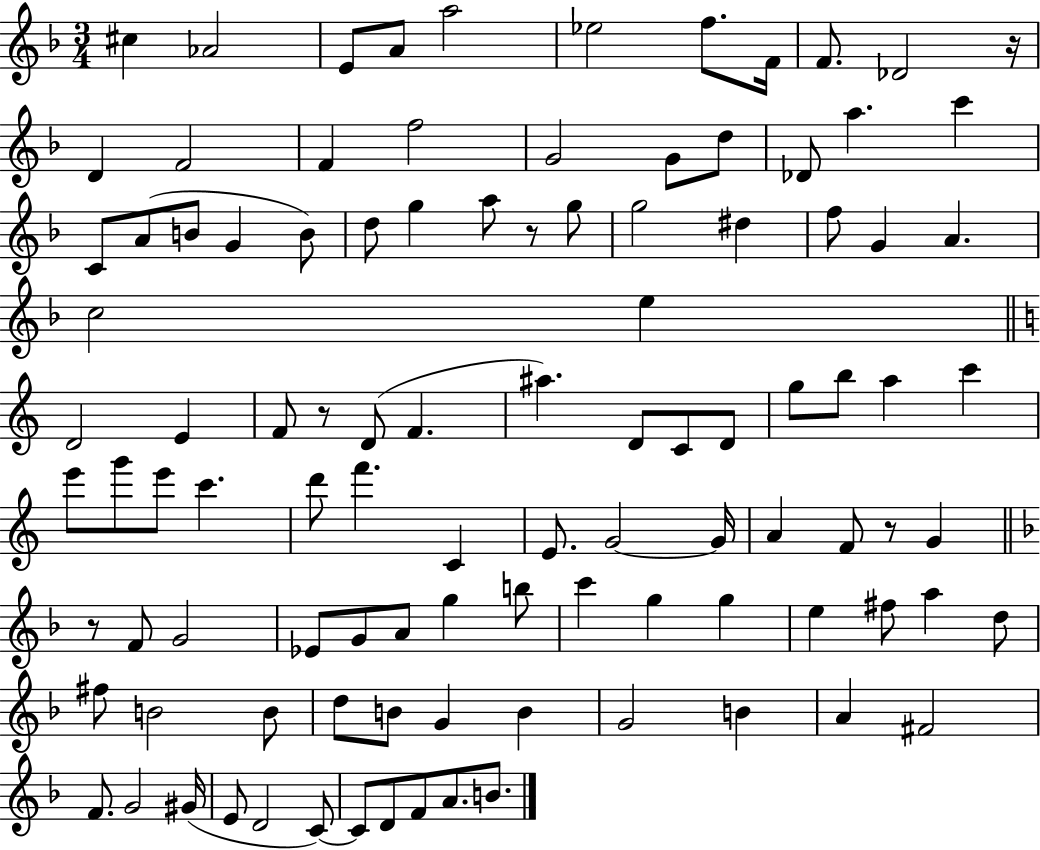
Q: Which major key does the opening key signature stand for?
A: F major